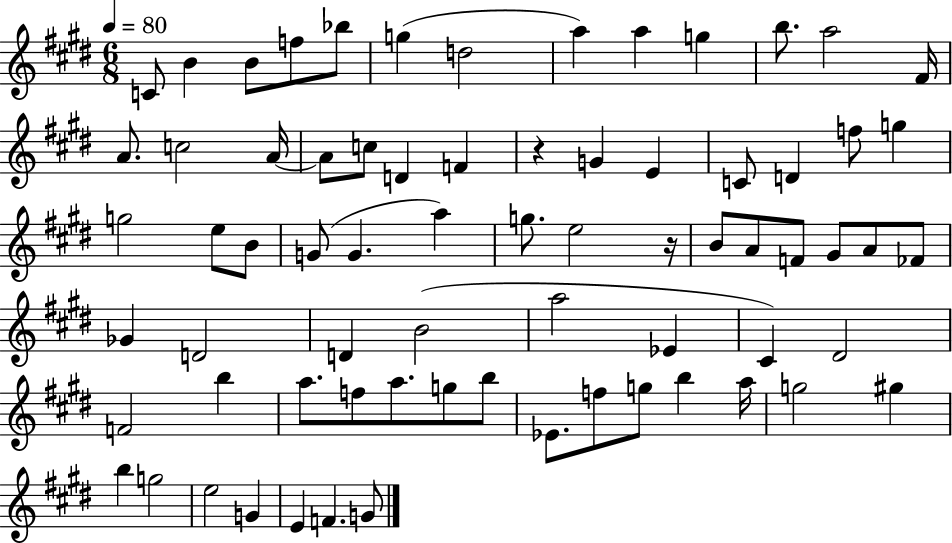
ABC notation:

X:1
T:
M:6/8
L:1/8
Q:1/4=80
K:E
=C B2 B =f _b | (=g2 =d4 | a2) a2 =g2 | b3/2 a4 F/2 |
A3/2 =c4 A/2- | A =c =D2 =F2 | z2 =G2 E2 | =C =D2 =f =g2 |
=g4 e B | (=G =G3 a2) | =g3/2 e4 z/2 | B A =F G A _F |
_G2 =D4 | =D2 (B4 | a4 _E2 | C2) D4 |
=F4 b2 | a3/2 =f a3/2 =g b | _E3/2 =f =g b2 a/2 | =g4 ^g2 |
b2 =g4 | e4 =G2 | E2 =F3 =G |]